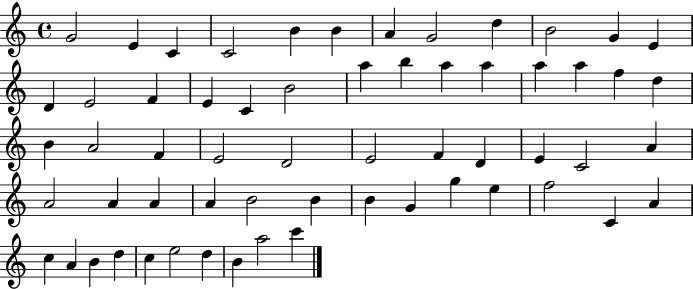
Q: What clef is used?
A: treble